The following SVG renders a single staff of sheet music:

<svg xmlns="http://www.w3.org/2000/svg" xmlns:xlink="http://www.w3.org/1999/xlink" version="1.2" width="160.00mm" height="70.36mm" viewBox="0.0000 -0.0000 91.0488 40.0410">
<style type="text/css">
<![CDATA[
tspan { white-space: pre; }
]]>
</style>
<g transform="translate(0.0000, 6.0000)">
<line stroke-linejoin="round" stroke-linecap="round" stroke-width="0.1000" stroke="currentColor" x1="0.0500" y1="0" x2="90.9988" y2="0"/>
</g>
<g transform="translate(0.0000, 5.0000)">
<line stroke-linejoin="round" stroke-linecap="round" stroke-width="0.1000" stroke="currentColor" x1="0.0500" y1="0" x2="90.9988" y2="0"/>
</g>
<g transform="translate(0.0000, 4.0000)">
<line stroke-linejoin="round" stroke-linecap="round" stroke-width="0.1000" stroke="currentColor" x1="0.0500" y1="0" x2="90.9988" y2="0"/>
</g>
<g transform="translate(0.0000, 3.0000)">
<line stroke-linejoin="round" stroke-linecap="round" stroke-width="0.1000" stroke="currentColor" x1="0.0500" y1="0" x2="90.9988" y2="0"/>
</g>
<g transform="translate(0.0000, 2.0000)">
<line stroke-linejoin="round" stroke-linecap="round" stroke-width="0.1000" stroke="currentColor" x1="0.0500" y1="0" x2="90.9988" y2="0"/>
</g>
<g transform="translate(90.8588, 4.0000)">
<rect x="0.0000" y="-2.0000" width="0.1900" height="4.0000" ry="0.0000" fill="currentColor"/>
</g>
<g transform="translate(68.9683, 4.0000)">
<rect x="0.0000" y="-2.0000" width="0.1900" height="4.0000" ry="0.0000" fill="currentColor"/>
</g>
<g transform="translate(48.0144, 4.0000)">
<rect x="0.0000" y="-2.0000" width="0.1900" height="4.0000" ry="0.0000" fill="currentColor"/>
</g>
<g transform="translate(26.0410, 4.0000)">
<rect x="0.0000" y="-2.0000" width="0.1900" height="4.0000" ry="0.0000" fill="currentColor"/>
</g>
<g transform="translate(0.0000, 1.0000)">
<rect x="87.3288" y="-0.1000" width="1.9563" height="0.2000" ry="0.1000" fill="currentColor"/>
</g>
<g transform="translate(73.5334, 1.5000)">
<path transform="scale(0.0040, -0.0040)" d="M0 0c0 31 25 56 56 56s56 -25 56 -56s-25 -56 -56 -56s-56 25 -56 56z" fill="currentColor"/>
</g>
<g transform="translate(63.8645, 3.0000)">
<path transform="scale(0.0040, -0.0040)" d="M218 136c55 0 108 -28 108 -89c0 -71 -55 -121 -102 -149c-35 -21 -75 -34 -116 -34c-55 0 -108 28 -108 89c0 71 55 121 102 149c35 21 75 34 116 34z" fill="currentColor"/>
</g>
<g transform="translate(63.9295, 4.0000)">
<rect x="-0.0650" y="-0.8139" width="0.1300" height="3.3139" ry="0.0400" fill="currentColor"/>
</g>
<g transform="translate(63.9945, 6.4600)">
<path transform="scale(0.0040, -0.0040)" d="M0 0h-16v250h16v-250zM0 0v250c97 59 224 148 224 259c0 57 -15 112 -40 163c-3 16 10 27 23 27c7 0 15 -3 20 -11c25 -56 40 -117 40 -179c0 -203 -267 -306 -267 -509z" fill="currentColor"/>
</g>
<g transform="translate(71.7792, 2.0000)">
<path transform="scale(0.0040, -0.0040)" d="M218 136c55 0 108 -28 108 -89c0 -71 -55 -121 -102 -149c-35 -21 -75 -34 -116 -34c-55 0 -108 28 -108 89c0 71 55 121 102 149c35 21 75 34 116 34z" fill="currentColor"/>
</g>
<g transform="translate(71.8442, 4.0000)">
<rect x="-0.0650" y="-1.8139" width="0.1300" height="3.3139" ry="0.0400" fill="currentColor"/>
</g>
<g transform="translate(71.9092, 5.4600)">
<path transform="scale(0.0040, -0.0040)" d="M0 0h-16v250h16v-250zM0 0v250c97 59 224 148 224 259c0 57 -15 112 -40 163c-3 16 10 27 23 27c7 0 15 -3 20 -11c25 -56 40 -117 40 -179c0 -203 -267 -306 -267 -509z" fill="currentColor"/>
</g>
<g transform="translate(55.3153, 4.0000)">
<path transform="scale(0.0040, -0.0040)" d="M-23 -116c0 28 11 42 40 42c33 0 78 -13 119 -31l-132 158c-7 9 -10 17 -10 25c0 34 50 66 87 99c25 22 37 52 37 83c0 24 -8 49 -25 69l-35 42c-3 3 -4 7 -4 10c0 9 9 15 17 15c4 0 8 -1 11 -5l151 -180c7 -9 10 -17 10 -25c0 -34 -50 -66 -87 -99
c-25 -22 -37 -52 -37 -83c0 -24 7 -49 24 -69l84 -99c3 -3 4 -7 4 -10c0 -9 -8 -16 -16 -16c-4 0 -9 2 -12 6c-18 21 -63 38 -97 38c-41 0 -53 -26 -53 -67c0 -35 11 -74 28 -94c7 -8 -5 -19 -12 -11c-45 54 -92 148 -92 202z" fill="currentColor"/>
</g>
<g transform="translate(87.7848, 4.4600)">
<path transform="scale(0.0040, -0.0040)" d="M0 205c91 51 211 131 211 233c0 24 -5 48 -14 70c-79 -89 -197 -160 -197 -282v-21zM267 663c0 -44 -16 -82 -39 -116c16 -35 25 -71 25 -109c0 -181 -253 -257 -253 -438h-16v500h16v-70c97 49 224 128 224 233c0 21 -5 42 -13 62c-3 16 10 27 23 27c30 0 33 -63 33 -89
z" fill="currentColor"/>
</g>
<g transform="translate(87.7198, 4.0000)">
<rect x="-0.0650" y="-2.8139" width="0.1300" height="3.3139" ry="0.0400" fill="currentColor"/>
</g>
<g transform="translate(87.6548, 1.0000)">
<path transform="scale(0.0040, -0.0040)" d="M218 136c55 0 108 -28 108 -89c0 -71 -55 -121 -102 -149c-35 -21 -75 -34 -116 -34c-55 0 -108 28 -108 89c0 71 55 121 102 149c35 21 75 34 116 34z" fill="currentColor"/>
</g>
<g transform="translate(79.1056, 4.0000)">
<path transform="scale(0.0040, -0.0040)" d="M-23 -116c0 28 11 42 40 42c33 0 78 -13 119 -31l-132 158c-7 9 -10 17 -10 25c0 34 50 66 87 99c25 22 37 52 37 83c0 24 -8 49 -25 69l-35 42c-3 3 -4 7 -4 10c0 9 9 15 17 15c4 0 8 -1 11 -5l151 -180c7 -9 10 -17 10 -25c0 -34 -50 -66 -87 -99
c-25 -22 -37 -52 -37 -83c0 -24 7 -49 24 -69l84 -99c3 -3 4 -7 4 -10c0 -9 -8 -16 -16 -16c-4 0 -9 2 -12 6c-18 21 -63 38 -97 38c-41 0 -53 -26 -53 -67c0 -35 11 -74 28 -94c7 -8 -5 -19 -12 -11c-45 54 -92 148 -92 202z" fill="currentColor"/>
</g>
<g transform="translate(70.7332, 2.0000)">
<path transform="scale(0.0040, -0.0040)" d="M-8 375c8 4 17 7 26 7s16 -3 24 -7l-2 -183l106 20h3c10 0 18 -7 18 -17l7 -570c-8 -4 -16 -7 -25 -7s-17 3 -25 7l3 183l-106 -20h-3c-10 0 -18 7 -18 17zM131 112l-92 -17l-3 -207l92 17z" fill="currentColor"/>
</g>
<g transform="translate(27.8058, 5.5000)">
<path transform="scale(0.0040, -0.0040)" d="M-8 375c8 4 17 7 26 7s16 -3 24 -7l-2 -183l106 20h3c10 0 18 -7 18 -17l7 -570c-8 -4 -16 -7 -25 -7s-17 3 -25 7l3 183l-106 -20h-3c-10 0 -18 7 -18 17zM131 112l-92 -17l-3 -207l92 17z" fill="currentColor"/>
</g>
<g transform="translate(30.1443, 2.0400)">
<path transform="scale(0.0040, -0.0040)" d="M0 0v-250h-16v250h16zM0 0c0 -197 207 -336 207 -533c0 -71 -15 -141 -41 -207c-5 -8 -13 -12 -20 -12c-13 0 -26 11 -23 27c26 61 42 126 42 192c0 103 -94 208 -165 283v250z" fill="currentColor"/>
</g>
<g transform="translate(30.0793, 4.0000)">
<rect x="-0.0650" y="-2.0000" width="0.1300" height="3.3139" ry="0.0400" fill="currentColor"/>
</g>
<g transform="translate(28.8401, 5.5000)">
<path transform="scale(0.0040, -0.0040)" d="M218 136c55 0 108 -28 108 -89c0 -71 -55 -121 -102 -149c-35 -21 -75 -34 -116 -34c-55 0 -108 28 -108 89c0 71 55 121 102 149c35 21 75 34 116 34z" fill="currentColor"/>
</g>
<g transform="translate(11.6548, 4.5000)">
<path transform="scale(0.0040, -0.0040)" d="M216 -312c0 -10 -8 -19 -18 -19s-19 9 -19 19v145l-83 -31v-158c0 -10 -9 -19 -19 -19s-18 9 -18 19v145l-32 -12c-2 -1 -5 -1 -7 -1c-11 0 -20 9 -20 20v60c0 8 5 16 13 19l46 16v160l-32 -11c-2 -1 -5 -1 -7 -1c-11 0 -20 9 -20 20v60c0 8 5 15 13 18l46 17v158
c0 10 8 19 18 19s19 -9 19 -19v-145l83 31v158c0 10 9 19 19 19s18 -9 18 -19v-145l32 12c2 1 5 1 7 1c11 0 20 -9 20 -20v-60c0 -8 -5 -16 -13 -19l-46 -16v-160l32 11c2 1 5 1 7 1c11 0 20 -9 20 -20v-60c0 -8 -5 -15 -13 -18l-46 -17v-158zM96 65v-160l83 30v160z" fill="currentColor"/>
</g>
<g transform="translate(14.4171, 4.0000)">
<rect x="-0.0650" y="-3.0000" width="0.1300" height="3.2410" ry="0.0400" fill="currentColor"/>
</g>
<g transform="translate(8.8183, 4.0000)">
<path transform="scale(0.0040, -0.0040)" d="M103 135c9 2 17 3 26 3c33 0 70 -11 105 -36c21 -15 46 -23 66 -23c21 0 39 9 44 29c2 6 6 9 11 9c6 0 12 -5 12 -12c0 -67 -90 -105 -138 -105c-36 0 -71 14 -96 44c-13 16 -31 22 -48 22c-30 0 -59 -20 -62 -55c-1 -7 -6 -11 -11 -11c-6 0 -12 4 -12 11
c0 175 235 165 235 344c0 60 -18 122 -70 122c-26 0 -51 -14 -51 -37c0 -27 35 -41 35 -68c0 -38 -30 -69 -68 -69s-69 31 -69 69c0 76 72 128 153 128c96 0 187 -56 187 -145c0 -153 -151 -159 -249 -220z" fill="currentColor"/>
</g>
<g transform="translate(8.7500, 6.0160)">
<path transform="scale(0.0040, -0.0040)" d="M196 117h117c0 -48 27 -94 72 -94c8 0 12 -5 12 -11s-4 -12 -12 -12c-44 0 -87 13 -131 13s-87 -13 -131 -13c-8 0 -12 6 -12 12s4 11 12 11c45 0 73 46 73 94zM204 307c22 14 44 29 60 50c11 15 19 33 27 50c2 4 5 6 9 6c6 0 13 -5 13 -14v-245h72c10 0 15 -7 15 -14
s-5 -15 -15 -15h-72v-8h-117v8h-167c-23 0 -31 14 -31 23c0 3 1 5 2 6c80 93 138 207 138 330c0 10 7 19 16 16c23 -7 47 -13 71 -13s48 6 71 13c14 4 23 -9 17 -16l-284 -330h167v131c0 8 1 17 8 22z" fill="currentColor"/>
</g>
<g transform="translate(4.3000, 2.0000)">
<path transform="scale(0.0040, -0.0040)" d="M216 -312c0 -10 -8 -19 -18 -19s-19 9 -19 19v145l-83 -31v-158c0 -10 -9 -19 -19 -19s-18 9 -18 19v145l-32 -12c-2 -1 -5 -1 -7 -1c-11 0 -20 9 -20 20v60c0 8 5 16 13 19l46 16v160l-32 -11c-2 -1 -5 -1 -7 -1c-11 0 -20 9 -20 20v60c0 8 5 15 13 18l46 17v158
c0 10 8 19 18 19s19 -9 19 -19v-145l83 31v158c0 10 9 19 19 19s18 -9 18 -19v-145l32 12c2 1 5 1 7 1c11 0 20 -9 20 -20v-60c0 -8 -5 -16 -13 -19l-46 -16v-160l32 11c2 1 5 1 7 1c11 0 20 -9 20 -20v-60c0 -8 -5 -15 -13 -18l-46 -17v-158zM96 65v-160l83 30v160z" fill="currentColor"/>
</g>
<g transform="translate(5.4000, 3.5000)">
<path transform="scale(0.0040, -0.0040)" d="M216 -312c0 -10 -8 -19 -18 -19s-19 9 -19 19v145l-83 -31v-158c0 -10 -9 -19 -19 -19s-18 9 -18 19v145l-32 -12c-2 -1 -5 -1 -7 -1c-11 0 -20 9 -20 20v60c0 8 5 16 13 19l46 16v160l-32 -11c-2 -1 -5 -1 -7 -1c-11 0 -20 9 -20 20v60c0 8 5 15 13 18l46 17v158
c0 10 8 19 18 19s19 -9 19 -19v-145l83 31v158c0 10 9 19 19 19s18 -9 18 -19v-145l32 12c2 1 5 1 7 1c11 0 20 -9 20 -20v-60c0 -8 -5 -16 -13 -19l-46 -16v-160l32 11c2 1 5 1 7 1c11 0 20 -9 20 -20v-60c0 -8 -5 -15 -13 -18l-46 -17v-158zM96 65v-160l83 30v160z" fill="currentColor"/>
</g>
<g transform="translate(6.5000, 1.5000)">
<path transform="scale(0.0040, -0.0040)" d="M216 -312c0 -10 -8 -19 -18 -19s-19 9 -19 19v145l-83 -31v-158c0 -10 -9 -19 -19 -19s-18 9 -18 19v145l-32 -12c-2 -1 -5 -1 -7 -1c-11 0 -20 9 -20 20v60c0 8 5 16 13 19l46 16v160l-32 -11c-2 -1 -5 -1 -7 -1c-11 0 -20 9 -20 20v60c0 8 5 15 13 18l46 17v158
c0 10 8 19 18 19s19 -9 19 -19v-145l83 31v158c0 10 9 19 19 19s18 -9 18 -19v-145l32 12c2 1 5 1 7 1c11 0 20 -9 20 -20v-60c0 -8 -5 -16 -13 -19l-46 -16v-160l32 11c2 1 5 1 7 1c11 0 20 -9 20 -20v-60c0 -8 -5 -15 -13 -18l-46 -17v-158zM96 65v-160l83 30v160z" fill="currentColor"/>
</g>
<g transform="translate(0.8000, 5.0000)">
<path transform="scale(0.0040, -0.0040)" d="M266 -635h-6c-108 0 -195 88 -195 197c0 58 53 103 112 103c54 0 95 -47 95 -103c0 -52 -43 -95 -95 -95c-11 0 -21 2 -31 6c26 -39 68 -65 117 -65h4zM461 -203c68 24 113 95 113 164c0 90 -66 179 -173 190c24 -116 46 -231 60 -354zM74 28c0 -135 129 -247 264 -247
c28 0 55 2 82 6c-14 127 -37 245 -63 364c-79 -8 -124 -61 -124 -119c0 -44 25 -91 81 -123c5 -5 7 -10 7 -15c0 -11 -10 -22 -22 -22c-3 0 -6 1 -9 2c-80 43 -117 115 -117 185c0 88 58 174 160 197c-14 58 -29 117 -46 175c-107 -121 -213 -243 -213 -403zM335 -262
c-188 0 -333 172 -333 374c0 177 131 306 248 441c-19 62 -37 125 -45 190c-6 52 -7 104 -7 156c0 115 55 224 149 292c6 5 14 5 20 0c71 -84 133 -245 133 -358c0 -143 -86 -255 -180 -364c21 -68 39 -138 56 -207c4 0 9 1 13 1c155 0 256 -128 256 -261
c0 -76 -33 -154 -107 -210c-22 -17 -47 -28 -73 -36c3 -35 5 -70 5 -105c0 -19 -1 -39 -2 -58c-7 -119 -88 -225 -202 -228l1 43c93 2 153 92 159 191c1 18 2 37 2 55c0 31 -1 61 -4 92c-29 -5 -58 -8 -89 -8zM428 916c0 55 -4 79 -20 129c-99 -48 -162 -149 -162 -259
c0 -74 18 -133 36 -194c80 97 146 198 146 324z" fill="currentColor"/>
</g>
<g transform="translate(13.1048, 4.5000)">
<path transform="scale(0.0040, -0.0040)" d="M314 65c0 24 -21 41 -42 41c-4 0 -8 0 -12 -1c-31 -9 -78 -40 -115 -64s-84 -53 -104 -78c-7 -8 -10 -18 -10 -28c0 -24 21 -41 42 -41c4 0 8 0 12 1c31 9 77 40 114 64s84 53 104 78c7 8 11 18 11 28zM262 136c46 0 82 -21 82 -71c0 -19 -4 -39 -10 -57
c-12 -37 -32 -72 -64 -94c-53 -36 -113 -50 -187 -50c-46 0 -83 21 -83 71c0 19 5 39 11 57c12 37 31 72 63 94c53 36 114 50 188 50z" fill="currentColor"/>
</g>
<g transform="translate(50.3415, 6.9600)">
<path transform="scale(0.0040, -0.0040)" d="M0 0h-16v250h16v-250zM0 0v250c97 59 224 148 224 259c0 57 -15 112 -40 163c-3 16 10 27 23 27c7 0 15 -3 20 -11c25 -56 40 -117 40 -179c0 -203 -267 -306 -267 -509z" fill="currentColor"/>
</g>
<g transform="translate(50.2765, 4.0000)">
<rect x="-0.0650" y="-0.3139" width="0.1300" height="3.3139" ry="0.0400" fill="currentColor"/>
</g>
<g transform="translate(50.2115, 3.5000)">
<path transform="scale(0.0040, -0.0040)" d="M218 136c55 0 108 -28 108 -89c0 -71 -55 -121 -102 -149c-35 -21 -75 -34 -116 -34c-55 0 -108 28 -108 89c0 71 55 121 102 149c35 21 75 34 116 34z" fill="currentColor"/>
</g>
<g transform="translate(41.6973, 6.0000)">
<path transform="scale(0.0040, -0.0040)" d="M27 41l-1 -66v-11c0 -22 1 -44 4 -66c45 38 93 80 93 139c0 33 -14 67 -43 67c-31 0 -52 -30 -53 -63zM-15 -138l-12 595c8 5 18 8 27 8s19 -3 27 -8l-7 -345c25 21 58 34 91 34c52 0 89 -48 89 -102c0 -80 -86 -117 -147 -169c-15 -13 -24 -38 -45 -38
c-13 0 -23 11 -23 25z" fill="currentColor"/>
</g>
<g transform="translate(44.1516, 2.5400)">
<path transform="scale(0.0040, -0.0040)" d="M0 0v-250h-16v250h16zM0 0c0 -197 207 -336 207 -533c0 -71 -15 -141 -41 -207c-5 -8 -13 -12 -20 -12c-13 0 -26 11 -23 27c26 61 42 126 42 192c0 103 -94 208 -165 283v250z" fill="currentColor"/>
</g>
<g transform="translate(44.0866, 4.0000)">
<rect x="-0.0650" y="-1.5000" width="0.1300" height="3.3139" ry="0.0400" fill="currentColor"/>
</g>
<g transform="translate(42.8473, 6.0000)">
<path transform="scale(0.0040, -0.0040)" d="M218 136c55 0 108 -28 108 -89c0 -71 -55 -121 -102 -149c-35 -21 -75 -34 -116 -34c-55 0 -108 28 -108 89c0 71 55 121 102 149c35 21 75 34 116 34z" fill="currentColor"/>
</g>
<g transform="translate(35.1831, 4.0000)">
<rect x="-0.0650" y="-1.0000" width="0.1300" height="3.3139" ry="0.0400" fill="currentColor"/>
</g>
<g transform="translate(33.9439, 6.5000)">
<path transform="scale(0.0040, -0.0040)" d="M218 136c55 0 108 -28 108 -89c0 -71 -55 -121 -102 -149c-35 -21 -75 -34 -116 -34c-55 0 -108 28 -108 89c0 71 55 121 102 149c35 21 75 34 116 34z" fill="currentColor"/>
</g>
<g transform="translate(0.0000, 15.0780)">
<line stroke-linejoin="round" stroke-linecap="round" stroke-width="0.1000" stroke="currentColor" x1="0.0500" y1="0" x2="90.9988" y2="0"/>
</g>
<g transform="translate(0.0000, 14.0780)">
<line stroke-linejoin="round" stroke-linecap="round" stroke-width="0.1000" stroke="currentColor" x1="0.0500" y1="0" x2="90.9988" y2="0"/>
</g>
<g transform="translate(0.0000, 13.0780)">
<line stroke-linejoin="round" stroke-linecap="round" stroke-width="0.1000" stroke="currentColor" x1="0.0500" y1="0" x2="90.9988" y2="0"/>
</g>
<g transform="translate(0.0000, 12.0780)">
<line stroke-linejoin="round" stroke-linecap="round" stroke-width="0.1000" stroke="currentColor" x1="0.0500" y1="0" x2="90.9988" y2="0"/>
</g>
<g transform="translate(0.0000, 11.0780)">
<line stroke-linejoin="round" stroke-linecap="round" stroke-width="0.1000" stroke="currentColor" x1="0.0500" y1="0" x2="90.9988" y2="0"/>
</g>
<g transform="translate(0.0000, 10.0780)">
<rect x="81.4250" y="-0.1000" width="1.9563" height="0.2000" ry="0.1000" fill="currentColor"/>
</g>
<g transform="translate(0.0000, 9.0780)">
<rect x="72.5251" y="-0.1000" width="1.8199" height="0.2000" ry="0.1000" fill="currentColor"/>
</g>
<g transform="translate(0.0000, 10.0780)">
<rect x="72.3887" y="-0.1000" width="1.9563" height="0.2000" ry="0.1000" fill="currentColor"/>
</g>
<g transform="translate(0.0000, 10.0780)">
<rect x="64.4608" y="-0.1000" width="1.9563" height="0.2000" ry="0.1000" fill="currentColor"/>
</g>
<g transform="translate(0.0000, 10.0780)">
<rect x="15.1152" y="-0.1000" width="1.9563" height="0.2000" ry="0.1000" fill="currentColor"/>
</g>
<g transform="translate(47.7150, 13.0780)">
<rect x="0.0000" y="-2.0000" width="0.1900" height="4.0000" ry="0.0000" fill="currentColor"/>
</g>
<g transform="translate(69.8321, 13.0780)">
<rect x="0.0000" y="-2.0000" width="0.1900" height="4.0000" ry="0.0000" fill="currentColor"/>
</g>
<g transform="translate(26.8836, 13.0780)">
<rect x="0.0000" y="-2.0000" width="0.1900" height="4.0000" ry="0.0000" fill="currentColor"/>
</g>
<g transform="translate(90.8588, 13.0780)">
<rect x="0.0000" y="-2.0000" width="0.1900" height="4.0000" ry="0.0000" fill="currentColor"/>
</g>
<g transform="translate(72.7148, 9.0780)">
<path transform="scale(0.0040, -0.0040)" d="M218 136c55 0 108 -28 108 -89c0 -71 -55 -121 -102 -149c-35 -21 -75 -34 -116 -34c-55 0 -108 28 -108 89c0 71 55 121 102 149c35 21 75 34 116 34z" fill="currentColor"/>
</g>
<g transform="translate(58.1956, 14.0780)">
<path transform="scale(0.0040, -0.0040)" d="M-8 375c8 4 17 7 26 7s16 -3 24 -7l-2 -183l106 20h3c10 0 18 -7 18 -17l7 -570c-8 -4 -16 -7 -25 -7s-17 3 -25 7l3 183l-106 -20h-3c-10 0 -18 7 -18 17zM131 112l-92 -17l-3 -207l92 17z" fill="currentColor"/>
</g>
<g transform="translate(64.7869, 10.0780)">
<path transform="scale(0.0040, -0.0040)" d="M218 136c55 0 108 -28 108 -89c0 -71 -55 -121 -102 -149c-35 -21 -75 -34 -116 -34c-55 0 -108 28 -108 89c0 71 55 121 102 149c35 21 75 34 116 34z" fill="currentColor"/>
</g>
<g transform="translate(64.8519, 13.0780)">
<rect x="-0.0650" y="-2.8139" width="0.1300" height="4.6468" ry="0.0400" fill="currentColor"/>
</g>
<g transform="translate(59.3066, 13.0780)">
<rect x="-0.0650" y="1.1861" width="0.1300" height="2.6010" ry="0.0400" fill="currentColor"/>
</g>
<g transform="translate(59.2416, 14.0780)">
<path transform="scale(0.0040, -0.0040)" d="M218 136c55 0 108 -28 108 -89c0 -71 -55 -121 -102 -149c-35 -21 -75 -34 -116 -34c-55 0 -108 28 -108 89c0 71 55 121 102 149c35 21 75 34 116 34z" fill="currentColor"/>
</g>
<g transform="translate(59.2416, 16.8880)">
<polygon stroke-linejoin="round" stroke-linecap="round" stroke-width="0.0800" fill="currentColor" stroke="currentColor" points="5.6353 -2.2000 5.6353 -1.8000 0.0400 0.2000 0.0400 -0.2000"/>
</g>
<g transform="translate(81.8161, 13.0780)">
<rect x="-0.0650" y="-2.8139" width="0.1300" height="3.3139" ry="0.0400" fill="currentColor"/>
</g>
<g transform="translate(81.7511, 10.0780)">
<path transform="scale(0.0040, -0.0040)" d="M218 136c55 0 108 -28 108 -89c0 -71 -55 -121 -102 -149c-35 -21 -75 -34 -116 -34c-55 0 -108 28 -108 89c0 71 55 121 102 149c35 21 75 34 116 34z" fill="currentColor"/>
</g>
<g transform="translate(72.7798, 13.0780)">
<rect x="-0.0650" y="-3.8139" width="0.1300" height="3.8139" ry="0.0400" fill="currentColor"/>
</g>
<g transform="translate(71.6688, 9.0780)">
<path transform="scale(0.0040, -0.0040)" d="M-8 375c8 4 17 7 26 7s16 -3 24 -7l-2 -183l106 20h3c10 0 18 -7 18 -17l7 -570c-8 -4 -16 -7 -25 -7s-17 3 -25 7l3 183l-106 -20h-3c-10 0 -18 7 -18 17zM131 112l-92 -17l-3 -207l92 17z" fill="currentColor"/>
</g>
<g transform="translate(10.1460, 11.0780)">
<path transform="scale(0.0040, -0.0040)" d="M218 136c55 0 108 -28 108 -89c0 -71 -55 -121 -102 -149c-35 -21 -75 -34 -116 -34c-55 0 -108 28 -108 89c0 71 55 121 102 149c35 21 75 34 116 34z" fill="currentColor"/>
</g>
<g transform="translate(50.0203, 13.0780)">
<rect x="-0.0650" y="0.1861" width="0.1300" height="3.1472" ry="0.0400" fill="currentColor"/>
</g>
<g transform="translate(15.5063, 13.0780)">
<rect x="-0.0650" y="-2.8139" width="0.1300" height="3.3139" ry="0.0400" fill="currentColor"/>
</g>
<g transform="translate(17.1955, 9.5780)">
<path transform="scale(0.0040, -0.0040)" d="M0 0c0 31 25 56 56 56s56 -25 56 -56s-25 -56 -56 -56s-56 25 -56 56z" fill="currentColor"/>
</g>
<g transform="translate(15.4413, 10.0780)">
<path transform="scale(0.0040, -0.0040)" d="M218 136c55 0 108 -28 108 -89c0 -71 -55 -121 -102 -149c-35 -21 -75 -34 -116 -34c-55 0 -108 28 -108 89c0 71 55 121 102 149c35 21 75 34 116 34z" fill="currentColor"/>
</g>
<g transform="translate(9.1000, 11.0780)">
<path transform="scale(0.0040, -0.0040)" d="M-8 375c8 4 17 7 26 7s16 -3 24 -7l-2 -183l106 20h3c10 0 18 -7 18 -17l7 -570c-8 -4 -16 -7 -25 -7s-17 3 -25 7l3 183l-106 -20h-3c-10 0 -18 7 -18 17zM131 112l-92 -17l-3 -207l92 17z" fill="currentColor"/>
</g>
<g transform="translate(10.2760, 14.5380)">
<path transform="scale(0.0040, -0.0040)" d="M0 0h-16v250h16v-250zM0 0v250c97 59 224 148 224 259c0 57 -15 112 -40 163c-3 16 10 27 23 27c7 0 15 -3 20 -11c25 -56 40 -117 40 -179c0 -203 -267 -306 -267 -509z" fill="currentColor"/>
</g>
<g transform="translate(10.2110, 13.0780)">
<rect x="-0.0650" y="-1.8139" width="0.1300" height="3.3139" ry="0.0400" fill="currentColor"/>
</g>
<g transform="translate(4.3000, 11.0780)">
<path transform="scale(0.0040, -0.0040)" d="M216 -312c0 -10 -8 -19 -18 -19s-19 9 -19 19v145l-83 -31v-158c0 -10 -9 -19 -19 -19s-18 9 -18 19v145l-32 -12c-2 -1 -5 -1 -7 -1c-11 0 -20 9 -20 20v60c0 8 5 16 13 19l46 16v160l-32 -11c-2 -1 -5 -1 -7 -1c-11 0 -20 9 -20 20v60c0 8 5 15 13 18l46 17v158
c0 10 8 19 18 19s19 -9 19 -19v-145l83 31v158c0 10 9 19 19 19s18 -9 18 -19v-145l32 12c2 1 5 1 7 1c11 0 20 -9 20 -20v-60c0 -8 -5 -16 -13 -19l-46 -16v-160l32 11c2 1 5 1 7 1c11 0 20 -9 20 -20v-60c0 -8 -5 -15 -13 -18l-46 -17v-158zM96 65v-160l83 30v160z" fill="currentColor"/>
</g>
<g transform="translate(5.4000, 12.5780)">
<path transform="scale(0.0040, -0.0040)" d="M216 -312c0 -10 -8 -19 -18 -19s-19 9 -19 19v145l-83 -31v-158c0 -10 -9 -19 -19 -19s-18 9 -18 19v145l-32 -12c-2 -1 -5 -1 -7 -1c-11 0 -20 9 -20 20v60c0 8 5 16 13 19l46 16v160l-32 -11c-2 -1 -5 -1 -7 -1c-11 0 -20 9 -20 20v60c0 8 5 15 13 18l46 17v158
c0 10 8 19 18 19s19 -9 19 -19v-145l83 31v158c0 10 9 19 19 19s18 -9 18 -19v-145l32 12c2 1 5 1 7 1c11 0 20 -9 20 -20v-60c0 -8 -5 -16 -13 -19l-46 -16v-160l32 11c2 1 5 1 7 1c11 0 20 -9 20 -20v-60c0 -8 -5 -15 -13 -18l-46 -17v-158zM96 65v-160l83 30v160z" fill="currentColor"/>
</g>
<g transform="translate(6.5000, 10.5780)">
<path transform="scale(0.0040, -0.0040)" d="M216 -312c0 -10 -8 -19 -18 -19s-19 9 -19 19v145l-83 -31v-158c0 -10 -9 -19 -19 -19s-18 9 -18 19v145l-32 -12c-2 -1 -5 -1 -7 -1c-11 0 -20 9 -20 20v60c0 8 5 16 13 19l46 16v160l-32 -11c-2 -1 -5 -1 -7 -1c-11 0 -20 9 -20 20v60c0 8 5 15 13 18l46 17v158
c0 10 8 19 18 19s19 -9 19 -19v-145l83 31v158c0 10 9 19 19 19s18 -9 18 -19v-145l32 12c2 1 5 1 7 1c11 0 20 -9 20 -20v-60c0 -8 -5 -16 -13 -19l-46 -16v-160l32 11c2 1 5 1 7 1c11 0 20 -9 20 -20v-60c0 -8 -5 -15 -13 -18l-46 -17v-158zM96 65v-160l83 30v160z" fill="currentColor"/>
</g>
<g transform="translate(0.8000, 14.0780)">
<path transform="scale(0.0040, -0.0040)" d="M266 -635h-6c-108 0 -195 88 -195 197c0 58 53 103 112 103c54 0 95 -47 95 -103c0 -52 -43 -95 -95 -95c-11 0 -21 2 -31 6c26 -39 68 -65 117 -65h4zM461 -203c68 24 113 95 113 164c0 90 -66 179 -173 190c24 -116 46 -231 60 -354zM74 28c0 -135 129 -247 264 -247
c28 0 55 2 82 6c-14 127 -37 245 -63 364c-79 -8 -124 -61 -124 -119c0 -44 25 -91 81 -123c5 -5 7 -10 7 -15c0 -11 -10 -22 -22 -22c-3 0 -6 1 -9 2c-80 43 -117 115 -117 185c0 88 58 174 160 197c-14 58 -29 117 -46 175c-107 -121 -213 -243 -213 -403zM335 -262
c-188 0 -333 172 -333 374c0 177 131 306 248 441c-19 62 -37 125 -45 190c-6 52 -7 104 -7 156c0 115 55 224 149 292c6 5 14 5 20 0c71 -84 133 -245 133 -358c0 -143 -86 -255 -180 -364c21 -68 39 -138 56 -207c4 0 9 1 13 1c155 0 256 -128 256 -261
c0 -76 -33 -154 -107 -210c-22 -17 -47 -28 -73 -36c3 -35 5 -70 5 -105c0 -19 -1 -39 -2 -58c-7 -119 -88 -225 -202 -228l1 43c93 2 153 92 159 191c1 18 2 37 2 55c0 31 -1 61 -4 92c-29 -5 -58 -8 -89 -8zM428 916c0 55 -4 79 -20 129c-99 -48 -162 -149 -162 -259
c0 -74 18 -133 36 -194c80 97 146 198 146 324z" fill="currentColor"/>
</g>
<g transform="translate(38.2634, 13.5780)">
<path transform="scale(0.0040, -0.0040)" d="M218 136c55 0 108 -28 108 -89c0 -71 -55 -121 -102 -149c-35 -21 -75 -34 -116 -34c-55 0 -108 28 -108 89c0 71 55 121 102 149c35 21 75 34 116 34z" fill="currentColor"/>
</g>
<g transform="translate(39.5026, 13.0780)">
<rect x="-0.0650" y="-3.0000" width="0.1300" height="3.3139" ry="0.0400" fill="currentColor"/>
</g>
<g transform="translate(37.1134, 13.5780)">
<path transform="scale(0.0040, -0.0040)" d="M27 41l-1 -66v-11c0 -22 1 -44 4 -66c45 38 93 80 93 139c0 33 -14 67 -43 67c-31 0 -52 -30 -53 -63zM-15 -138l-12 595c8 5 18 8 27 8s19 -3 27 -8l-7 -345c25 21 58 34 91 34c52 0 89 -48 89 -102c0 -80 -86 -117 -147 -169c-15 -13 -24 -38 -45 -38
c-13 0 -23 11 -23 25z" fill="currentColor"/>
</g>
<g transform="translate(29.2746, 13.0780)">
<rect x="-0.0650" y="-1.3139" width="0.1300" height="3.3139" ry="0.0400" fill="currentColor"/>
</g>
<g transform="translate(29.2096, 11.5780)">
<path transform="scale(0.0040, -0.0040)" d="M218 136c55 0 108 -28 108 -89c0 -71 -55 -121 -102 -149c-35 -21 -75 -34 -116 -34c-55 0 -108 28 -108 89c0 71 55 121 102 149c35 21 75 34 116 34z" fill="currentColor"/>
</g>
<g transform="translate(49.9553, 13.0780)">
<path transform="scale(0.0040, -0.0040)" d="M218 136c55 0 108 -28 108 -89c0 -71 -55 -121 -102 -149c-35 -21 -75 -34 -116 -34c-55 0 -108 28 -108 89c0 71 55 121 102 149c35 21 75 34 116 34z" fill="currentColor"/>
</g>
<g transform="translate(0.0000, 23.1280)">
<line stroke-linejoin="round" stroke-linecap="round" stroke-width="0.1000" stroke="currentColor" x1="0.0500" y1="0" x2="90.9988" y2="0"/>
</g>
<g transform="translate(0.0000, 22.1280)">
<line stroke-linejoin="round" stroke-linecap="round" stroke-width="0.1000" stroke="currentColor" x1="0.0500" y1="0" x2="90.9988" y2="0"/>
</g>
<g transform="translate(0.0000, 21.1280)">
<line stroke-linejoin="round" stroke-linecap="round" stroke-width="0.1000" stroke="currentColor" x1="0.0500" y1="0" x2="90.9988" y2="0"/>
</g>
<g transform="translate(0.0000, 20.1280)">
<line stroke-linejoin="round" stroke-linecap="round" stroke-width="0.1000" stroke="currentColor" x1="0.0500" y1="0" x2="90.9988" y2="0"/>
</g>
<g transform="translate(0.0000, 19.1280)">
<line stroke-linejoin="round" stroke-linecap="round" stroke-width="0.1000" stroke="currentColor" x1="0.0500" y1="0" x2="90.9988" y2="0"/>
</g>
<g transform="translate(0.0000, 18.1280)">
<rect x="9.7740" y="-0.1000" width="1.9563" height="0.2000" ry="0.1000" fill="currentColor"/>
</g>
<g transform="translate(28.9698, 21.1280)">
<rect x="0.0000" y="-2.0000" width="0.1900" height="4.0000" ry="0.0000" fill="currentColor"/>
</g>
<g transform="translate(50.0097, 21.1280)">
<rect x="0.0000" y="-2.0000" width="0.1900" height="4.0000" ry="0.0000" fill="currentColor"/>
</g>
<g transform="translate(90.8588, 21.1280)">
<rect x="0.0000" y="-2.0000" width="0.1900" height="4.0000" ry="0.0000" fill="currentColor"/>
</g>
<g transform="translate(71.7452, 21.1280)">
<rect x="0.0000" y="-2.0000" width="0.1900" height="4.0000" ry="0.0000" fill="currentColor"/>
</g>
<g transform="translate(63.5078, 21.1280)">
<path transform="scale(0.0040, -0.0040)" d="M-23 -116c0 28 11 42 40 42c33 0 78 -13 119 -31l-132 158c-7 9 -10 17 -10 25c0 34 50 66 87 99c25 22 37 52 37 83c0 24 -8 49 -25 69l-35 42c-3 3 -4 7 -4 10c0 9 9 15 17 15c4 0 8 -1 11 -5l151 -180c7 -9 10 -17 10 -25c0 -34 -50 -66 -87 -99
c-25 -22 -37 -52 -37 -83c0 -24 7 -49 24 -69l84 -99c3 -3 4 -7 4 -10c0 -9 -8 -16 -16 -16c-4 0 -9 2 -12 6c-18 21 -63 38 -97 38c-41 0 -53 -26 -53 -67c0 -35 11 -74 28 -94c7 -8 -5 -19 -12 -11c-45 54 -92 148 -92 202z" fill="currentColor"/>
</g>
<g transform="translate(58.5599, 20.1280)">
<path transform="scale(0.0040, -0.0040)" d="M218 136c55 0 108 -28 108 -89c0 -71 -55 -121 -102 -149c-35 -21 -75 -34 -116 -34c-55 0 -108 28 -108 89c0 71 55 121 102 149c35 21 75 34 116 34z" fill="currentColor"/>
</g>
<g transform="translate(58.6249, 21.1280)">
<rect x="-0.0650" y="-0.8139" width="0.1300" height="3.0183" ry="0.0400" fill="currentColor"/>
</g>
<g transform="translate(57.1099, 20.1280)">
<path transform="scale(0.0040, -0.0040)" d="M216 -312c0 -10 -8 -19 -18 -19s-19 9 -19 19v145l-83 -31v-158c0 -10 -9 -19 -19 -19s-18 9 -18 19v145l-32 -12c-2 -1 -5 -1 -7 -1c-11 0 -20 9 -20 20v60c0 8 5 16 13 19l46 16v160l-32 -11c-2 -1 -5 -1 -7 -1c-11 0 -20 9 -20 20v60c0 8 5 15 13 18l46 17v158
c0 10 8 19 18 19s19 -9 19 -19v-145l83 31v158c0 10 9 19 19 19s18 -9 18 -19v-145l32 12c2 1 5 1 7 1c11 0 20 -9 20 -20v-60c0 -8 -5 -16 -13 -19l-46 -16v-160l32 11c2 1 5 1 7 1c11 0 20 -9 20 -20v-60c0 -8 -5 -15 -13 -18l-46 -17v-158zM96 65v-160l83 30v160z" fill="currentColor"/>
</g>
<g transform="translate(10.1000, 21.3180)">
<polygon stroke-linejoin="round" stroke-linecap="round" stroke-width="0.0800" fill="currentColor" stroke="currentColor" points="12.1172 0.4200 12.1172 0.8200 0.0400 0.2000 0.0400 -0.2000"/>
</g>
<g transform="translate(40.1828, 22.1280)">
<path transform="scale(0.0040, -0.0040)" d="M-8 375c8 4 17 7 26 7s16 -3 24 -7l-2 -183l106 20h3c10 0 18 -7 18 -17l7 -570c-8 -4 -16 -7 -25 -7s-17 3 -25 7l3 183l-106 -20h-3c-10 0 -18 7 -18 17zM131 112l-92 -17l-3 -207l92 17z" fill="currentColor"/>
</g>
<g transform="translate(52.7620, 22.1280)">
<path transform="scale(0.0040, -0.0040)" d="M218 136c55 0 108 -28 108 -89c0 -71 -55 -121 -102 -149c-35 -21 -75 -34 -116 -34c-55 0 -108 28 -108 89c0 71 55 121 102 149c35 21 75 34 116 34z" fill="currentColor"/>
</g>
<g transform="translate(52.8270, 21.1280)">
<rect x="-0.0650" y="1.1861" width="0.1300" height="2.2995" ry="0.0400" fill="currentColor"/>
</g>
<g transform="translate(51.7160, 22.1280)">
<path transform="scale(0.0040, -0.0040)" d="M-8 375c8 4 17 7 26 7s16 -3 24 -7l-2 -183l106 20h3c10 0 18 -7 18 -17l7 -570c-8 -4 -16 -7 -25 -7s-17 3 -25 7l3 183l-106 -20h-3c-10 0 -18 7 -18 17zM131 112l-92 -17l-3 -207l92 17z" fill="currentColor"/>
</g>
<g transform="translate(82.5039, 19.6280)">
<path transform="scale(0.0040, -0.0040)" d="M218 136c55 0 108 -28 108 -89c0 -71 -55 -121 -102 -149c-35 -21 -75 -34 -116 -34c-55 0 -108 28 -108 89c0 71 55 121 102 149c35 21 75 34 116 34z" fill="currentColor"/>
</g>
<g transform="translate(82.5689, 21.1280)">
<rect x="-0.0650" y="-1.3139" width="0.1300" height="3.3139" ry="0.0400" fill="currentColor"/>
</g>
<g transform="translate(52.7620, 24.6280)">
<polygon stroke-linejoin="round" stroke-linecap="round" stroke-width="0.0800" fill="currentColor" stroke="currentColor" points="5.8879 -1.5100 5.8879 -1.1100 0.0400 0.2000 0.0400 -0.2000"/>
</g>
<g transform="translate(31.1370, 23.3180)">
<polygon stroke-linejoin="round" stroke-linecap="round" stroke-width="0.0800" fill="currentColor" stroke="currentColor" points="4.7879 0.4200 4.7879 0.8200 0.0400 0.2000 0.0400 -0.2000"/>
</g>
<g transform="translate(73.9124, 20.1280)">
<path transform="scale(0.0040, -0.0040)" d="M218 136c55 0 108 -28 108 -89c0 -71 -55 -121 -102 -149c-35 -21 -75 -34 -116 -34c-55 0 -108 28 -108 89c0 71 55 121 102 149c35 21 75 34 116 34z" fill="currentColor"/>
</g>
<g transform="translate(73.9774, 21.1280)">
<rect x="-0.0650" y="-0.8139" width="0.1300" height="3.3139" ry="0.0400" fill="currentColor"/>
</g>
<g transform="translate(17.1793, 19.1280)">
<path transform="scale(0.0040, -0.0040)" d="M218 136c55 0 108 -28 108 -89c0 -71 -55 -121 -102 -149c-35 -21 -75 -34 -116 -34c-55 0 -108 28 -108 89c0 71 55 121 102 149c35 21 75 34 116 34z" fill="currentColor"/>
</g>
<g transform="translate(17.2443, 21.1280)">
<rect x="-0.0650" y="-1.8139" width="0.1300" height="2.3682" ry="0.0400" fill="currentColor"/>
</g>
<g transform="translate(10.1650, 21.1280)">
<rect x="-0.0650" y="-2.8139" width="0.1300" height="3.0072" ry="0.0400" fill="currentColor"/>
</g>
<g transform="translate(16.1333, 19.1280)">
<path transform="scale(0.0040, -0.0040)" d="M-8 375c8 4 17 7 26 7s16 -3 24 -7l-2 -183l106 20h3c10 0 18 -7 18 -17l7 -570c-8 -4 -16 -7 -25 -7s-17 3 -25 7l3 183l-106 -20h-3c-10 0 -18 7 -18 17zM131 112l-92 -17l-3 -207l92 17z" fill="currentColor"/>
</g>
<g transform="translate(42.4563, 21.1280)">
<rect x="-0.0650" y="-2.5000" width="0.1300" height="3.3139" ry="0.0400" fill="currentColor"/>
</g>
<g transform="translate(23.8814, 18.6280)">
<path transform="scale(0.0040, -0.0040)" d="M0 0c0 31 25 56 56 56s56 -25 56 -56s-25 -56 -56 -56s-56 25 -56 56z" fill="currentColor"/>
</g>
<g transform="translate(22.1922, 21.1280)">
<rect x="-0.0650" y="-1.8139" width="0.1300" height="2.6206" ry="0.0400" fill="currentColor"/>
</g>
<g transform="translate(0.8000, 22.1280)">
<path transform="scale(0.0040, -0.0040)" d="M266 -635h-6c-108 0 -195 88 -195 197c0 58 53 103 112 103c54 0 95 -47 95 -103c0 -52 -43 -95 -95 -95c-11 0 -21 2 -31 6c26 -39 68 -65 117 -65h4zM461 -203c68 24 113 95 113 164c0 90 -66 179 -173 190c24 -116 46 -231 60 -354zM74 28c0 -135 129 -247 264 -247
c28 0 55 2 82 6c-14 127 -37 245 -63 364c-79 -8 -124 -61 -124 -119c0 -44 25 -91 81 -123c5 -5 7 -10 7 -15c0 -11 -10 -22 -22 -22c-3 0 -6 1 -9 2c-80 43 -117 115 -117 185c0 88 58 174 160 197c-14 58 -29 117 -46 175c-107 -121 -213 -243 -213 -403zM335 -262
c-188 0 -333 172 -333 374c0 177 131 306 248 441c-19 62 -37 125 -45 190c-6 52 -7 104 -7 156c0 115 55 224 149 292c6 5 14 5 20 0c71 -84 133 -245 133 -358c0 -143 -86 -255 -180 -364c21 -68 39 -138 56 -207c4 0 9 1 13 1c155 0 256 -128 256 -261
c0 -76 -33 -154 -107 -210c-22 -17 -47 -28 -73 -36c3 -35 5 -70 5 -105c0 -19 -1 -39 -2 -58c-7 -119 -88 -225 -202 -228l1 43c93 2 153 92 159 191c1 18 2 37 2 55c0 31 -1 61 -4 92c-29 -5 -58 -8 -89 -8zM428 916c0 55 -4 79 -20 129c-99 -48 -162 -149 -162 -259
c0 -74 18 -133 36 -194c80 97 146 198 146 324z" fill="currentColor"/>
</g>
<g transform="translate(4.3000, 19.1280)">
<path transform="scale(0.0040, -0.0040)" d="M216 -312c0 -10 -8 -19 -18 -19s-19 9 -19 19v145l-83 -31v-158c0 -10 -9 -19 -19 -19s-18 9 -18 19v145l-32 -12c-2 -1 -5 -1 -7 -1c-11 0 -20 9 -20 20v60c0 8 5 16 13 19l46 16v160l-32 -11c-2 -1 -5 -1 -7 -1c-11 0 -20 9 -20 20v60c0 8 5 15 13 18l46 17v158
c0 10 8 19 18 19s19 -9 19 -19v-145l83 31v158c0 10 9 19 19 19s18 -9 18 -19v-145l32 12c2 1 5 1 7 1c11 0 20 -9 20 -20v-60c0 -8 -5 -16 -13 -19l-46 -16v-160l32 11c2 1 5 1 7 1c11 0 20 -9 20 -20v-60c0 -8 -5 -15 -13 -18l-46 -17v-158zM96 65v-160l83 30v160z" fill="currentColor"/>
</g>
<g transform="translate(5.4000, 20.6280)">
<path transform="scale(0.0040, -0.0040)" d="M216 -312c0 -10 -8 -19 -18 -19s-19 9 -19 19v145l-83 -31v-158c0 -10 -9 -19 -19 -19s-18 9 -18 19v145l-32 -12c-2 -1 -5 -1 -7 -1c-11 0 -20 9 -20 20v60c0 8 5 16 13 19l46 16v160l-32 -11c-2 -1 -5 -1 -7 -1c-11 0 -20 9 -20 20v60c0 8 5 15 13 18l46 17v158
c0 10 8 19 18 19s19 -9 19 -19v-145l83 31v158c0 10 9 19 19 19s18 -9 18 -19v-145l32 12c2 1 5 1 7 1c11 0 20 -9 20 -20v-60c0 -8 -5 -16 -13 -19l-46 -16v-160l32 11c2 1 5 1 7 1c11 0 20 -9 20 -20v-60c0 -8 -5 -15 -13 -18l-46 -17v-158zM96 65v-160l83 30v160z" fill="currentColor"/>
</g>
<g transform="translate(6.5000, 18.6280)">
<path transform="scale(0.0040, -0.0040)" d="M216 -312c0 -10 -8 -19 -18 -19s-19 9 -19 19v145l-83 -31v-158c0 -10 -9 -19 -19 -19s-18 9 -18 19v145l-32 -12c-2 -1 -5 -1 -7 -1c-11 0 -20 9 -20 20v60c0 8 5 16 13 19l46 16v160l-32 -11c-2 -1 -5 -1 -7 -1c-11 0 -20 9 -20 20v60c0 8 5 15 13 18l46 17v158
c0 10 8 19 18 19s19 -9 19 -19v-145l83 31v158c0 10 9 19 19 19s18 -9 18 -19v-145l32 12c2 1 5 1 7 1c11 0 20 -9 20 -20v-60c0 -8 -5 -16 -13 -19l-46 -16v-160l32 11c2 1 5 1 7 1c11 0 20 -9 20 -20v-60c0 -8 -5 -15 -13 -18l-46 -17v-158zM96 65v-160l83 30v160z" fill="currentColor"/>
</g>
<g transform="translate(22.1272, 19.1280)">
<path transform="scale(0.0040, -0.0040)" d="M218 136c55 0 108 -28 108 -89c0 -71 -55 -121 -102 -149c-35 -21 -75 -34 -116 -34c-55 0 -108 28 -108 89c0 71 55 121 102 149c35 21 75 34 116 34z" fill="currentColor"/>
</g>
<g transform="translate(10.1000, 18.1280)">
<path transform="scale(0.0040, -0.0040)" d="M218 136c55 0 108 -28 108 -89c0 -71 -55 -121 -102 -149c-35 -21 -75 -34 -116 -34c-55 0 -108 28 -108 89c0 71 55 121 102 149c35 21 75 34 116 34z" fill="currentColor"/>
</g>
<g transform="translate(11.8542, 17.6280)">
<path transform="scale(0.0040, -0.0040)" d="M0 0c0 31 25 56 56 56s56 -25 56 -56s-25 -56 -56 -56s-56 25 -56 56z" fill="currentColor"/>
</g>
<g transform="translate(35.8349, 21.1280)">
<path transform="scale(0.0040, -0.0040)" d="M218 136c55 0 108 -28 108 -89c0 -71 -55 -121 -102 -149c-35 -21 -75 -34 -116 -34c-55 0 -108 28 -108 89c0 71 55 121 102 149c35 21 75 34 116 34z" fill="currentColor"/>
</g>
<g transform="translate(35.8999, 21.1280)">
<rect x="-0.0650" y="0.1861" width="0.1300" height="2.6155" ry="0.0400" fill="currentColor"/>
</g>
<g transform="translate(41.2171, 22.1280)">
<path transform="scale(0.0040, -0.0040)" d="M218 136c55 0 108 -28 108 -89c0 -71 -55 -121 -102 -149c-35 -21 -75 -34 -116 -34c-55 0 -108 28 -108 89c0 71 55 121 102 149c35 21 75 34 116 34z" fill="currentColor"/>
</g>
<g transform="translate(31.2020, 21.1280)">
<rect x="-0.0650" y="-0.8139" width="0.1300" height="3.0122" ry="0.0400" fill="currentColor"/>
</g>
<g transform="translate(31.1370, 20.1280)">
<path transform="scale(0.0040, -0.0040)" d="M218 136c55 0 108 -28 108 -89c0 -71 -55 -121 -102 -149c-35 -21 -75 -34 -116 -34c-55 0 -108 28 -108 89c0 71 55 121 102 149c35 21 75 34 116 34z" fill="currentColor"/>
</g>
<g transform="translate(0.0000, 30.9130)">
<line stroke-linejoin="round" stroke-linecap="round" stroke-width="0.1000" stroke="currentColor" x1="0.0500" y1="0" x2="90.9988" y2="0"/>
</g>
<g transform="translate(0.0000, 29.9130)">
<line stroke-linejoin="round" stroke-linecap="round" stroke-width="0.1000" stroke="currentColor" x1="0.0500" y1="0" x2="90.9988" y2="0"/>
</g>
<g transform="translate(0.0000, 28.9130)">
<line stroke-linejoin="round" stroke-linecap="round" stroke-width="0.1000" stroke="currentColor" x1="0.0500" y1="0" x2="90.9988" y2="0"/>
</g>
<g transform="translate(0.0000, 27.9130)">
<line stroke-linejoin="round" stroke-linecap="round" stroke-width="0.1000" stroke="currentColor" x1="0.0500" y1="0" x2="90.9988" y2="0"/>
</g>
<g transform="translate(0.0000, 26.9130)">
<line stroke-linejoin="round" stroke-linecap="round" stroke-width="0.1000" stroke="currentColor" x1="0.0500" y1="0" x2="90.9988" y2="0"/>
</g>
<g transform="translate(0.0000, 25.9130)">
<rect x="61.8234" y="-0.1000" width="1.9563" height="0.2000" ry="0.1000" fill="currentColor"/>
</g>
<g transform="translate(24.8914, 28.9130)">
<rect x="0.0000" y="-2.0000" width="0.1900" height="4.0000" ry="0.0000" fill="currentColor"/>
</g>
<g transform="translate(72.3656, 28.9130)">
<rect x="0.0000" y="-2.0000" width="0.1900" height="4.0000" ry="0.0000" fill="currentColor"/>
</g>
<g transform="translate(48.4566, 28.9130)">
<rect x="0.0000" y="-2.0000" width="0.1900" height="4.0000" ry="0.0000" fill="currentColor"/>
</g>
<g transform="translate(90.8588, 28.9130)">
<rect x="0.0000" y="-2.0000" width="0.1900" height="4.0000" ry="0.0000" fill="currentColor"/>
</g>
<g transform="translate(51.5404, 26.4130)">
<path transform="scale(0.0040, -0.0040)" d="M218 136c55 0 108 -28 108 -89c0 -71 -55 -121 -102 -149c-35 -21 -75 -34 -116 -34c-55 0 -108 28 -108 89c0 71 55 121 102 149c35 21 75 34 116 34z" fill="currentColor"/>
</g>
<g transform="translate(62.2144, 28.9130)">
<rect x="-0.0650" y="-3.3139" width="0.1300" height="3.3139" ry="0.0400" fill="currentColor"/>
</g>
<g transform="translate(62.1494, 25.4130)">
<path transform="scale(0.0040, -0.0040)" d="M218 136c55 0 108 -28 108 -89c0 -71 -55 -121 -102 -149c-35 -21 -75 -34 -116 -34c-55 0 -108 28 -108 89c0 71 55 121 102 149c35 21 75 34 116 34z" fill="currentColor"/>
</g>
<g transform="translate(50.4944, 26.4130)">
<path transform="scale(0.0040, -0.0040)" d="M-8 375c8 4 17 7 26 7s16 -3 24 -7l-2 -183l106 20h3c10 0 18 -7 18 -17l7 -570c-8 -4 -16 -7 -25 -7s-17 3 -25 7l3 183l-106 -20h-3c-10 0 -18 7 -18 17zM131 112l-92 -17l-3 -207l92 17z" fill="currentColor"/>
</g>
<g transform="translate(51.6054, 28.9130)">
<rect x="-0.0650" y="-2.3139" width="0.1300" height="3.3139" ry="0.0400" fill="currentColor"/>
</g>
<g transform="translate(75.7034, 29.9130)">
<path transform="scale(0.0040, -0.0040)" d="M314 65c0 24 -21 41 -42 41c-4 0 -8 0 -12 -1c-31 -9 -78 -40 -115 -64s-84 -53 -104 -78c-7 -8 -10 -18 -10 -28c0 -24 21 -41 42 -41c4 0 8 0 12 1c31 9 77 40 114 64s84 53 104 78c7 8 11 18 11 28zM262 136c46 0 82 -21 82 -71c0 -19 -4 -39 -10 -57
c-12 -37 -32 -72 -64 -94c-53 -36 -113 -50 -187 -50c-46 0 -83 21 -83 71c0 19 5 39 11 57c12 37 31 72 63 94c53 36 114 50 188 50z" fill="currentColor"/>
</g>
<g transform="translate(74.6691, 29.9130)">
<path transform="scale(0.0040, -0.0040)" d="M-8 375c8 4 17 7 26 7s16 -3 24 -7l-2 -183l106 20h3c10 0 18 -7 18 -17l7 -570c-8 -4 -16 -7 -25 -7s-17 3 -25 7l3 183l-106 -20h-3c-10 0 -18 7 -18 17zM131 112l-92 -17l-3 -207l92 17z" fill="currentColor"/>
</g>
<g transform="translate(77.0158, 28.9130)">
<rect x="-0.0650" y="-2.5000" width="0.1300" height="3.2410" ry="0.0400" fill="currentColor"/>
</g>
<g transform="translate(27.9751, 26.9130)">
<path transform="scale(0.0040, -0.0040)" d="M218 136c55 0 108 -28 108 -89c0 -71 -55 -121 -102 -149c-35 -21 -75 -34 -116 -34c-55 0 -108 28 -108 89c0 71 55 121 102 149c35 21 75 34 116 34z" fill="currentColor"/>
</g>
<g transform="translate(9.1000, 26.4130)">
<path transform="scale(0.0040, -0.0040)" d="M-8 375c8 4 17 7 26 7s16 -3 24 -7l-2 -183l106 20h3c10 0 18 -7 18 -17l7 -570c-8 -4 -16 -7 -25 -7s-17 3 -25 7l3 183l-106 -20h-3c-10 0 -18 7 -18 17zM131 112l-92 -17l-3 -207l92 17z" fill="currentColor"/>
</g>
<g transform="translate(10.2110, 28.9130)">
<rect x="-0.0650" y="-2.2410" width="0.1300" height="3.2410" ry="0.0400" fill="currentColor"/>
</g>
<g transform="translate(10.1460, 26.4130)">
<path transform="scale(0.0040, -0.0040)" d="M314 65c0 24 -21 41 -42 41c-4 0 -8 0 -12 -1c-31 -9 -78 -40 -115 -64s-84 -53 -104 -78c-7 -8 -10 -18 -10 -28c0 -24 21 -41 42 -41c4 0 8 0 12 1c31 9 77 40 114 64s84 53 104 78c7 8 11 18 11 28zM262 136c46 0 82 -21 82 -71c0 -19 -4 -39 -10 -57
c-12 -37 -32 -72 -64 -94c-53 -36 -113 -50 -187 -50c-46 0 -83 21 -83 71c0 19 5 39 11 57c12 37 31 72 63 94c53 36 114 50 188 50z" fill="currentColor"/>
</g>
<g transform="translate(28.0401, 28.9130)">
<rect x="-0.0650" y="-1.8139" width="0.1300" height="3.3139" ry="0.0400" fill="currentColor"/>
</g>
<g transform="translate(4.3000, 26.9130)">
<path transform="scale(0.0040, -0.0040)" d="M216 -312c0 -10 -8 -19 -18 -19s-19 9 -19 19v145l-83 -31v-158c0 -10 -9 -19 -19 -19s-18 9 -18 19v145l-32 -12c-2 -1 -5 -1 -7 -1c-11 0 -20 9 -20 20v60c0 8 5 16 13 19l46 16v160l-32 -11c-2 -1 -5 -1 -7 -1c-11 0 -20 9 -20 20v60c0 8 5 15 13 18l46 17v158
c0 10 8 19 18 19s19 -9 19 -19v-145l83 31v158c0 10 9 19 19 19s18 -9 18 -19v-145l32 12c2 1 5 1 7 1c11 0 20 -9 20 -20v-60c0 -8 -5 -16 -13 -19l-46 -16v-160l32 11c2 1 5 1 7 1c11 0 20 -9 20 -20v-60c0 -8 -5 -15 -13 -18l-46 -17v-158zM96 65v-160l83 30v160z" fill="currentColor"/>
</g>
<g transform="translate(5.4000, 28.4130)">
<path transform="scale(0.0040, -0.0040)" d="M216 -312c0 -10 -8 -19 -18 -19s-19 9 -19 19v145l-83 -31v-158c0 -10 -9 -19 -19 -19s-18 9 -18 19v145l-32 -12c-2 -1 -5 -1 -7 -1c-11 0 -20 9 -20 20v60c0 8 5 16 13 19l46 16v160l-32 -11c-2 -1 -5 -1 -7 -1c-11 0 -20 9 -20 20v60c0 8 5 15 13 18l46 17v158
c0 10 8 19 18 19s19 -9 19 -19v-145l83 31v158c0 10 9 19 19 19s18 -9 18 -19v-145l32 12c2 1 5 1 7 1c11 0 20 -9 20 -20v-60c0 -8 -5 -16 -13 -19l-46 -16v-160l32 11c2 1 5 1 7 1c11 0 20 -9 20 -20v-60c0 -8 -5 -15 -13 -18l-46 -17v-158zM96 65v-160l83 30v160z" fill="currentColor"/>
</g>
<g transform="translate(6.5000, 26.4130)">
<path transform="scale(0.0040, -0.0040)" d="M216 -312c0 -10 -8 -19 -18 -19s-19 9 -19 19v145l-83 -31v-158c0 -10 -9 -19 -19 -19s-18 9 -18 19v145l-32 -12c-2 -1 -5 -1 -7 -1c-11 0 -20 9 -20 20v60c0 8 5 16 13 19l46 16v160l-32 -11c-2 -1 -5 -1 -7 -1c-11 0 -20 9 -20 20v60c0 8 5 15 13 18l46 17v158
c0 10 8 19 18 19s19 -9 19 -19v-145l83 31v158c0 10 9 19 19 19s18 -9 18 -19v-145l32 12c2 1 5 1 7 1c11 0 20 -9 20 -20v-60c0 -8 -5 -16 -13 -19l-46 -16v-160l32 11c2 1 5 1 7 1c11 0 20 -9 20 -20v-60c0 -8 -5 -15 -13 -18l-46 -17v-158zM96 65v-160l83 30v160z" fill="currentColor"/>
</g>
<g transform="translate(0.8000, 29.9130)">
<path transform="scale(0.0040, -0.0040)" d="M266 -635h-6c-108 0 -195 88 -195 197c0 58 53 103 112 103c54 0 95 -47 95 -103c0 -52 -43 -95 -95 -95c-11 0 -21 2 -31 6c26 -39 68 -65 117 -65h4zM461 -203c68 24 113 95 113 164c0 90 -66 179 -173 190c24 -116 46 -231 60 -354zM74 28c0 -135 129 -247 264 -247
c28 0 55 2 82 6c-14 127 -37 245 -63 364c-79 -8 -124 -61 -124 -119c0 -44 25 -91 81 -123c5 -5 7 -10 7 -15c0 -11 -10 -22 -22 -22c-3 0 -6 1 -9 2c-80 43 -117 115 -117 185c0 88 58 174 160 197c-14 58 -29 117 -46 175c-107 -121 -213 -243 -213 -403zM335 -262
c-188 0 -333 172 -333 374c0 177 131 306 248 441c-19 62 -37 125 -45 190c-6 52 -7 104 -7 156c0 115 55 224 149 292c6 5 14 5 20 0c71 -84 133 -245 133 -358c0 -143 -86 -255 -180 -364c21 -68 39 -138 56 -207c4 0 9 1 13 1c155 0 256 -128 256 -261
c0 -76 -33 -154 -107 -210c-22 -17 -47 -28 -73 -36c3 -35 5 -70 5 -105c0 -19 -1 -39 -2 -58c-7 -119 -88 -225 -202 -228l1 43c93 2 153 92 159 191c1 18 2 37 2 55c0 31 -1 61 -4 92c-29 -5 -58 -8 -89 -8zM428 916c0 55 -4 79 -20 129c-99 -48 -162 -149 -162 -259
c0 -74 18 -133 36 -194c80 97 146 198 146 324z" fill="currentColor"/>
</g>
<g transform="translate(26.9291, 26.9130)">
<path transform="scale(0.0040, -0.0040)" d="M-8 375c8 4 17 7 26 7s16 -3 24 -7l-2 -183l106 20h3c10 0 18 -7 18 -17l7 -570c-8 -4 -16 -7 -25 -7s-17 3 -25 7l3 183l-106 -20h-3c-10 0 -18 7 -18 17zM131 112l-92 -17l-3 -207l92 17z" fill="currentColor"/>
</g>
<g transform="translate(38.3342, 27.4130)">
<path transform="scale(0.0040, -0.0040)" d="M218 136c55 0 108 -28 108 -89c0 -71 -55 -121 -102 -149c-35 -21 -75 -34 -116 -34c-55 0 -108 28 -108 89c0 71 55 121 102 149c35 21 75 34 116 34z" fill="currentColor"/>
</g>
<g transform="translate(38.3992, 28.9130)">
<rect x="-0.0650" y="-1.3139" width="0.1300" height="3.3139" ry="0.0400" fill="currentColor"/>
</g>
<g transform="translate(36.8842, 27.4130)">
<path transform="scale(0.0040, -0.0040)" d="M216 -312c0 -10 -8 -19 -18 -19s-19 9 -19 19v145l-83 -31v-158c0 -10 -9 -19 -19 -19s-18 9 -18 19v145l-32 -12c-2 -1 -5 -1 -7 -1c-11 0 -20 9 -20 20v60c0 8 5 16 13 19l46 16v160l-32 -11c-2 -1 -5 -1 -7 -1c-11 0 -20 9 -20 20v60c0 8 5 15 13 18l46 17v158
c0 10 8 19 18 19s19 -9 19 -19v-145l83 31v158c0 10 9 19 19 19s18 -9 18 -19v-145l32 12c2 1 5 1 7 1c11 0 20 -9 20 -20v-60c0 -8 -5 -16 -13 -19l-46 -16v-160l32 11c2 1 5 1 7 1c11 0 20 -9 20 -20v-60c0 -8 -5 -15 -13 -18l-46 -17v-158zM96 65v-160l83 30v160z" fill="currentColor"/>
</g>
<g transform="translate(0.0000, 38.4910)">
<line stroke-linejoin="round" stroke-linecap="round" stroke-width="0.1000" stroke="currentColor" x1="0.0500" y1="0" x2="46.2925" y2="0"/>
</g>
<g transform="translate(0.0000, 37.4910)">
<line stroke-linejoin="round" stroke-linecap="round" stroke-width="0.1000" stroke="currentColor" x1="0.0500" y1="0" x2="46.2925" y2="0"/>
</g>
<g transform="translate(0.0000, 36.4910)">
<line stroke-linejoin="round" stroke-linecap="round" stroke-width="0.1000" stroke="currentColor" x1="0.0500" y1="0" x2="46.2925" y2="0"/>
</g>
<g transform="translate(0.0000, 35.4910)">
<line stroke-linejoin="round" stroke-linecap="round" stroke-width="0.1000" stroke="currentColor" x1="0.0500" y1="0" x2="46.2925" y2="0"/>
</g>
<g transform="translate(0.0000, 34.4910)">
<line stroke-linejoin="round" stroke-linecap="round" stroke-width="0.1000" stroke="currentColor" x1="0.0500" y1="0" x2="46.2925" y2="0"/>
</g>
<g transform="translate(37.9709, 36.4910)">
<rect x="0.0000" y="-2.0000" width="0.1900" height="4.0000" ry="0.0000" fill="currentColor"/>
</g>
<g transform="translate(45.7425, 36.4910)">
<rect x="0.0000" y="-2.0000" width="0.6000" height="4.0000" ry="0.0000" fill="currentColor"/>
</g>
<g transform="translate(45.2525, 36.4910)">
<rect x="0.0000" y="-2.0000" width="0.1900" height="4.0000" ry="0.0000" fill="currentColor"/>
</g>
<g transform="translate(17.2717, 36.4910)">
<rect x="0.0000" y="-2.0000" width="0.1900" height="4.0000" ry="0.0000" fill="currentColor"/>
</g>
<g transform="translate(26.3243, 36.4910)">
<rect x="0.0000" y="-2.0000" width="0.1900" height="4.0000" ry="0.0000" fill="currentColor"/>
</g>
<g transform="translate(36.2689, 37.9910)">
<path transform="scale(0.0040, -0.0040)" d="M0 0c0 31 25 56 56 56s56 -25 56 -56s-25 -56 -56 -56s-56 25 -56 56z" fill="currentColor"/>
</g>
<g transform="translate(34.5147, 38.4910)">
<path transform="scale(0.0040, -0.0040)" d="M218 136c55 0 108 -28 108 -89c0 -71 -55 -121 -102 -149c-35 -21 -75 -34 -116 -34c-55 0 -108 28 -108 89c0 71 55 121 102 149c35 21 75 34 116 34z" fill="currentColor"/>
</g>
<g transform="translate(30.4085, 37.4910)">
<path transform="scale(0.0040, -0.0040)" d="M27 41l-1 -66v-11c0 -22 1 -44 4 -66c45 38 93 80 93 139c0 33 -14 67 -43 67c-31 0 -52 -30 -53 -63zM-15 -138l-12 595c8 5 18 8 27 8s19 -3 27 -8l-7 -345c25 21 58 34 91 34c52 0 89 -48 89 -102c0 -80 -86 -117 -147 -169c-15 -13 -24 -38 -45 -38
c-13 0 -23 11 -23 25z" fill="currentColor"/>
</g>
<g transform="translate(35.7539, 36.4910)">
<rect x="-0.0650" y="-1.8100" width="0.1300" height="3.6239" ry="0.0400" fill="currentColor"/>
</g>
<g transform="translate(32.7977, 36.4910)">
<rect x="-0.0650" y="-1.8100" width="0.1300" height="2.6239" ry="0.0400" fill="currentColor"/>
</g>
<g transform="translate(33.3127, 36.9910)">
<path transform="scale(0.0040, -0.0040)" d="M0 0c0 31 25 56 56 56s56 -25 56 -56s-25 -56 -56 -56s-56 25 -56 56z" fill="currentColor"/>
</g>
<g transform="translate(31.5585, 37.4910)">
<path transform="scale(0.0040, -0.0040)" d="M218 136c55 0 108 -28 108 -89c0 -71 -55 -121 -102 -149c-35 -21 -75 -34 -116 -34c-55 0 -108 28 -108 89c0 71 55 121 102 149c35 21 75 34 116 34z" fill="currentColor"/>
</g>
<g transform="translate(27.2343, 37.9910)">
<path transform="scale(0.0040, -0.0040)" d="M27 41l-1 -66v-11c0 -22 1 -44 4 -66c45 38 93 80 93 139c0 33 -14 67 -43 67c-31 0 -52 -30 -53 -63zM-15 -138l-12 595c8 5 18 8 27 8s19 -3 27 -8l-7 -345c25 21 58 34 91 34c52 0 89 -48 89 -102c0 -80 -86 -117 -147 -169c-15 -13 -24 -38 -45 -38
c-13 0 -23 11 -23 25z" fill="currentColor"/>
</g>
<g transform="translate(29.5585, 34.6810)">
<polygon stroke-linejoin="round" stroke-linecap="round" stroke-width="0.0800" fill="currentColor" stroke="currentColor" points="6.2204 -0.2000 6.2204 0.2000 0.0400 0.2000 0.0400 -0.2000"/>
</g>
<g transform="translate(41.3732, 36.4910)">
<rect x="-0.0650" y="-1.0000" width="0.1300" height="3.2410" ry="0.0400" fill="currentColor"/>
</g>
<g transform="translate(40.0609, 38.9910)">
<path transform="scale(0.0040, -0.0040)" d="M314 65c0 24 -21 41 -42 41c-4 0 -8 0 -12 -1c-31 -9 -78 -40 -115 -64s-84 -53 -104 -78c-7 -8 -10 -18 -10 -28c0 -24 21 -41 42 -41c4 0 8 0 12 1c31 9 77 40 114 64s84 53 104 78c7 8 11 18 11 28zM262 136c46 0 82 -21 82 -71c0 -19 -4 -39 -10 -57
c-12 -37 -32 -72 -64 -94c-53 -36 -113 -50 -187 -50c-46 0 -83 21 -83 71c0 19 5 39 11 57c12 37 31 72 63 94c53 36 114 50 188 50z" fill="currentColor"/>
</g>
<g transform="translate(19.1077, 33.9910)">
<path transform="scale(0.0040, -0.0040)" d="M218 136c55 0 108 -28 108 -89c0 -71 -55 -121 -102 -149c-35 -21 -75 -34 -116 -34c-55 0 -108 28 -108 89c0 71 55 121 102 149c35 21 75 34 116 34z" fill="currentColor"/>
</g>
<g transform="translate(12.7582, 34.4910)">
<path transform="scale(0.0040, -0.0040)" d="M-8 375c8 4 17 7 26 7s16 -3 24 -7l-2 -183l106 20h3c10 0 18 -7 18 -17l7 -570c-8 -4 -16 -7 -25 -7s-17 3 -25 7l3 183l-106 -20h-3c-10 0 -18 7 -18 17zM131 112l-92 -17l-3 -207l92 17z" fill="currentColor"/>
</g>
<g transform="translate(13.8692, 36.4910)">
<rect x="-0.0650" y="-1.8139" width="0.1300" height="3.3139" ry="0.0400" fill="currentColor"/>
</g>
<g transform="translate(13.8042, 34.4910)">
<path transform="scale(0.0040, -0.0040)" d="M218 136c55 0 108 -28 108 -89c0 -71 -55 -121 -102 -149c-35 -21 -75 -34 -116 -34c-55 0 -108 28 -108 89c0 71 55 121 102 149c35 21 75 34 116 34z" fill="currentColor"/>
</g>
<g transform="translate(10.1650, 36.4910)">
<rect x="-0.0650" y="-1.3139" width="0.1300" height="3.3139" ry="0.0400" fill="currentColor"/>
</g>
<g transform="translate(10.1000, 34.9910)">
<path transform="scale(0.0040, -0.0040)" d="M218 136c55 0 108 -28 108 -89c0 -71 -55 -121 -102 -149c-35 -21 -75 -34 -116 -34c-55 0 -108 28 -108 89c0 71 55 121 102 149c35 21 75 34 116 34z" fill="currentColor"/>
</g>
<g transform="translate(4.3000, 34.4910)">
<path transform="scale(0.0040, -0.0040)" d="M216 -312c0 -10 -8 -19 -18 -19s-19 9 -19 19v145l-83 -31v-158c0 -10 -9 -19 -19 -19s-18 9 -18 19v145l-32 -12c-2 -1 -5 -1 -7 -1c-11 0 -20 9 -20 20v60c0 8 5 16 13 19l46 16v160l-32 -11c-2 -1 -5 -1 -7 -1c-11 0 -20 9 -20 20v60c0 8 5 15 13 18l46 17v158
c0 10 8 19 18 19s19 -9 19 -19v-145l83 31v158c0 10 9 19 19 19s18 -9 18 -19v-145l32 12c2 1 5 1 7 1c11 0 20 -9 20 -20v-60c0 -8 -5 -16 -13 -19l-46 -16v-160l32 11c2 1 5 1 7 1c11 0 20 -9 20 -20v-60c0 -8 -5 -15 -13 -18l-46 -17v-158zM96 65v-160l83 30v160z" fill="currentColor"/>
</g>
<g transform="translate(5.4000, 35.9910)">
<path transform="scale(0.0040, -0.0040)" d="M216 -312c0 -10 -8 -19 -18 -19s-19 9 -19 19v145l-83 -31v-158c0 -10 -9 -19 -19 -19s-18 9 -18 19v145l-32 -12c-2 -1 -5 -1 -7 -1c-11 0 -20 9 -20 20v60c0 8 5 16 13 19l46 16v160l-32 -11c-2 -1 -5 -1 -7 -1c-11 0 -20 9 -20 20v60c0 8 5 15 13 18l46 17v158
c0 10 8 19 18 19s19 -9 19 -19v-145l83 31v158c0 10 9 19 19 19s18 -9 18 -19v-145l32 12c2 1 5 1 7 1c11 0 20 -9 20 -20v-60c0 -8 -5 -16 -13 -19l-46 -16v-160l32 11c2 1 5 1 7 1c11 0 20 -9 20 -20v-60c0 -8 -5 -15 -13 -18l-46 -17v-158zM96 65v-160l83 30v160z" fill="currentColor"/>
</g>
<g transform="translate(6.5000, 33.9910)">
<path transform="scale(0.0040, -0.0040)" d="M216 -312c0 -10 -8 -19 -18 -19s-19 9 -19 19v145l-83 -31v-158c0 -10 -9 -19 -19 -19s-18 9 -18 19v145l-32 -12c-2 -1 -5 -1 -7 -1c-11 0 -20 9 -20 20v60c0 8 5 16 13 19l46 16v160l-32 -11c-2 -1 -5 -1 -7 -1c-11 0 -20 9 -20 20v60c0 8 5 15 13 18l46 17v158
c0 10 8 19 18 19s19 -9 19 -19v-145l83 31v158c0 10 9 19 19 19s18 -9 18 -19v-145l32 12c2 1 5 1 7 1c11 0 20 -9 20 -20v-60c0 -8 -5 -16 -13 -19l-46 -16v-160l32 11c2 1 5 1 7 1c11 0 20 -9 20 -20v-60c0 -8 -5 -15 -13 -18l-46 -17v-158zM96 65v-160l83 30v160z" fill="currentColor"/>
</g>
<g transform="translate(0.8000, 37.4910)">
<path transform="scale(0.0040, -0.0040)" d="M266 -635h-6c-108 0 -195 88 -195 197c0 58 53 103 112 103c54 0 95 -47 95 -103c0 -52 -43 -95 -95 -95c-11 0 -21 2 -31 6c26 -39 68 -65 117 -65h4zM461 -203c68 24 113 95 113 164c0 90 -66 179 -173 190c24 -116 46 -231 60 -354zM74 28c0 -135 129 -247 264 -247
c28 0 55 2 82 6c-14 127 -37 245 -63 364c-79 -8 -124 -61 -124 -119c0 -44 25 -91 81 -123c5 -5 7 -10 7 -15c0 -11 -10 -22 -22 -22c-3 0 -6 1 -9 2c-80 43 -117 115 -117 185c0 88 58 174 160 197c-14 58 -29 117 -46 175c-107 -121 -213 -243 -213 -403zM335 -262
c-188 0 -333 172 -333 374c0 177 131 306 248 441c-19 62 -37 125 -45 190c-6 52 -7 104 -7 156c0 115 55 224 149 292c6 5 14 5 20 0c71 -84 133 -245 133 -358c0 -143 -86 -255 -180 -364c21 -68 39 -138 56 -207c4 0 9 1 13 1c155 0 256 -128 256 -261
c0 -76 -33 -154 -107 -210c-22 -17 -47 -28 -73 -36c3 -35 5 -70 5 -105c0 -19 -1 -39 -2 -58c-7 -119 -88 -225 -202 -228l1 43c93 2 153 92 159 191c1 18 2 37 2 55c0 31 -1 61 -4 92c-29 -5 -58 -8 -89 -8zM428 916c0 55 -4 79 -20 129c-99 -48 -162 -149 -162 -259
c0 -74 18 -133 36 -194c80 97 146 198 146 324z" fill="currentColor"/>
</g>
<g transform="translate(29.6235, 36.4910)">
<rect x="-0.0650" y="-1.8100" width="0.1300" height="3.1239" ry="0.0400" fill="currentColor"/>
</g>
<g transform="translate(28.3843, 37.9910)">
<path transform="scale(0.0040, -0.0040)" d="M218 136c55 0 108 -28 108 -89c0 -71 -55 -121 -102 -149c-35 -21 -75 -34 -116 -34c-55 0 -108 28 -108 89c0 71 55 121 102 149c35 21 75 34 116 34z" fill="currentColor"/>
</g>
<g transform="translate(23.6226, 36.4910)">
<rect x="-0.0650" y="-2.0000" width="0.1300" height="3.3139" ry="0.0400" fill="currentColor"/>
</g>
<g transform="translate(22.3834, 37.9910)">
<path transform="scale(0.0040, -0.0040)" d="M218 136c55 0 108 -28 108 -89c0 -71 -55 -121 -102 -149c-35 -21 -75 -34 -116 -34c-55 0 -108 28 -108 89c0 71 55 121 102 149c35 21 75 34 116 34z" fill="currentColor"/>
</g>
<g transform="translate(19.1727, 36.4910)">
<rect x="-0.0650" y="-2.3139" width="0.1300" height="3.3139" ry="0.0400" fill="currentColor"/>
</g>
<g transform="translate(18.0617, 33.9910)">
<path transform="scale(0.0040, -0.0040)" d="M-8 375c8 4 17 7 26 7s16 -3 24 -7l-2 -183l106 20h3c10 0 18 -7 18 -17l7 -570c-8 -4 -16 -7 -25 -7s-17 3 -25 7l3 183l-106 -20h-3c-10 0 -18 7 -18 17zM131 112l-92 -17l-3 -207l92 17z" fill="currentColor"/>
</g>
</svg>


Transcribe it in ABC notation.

X:1
T:
M:2/4
L:1/8
K:A
^A4 | =F D2 _E | c z2 d | =f3/2 z2 a/2 |
=f a3 | e2 _A2 | B2 =G a | =c'2 a2 |
a3/2 =f =f3/2 | d B =G2 | =G ^d z2 | d2 e2 |
=g4 | =f2 ^e2 | =g2 b2 | =G4 |
e2 =f2 | =g2 F2 | _F _G3/2 E3/2 | D4 |]